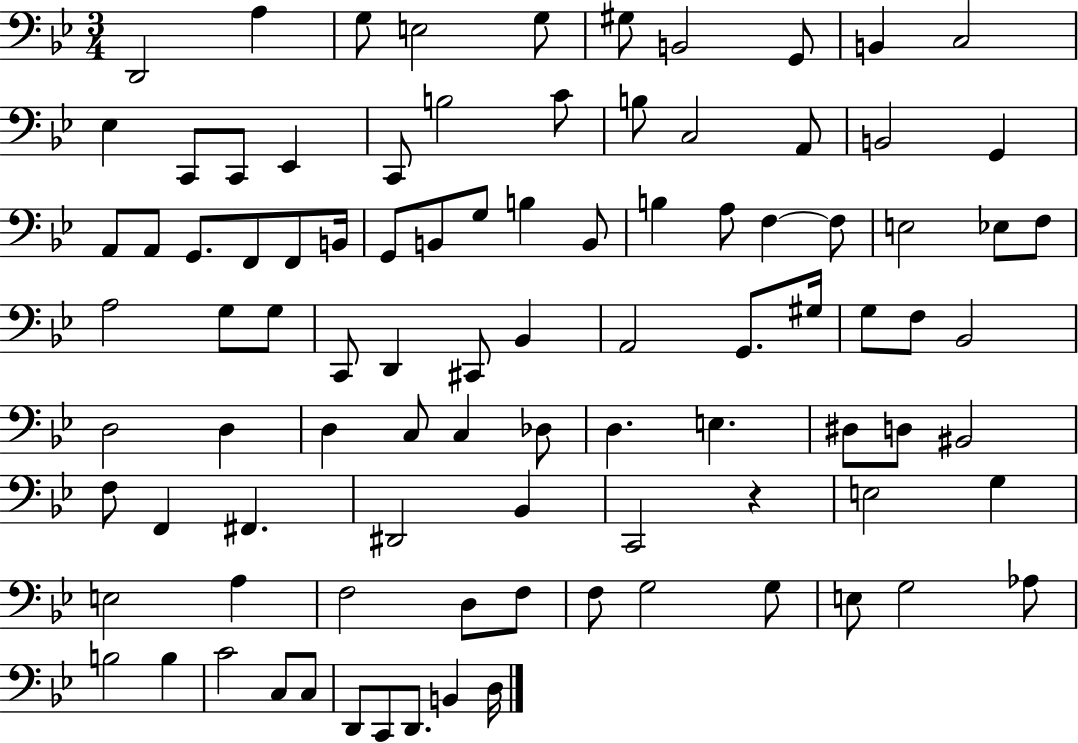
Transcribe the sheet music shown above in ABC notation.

X:1
T:
M:3/4
L:1/8
K:Bb clef=bass
D,,4 A,2 | G, =E,4 G, | ^G, =B,,4 =G,, | =B,,2 C,4 |
E,2 C,, C,, E,,2 | C,, =B,4 C | =B, C,4 A,, | =B,,4 G,,2 |
A,, A,, G,,3/2 F,, F,, =B,,/2 | G,, =B,, G, =B,2 =B,, | =B,2 A, F,2- F, | =E,4 _E, F, |
A,4 G, G, | C,, D,,2 ^C,, B,,2 | A,,4 G,,3/2 ^G,/2 | G, F, B,,4 |
D,4 D,2 | D,2 C, C,2 _D, | D,3 =E,3 | ^D, =D, ^B,,4 |
F, F,,2 ^F,,3 | ^D,,4 B,,2 | C,,4 z2 | =E,4 G,2 |
=E,4 A,2 | F,4 D, F, | F, G,4 G, | =E, G,4 _A, |
=B,4 =B,2 | C4 C, C, | D,, C,, D,,3/2 =B,,2 D,/2 |]